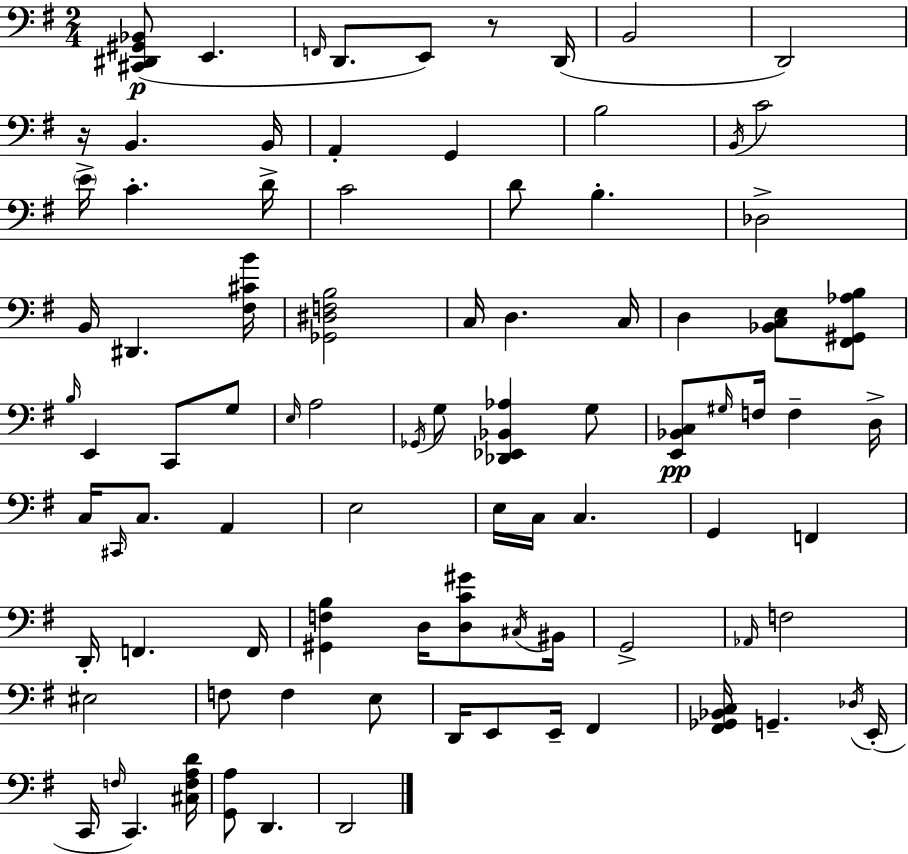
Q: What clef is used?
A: bass